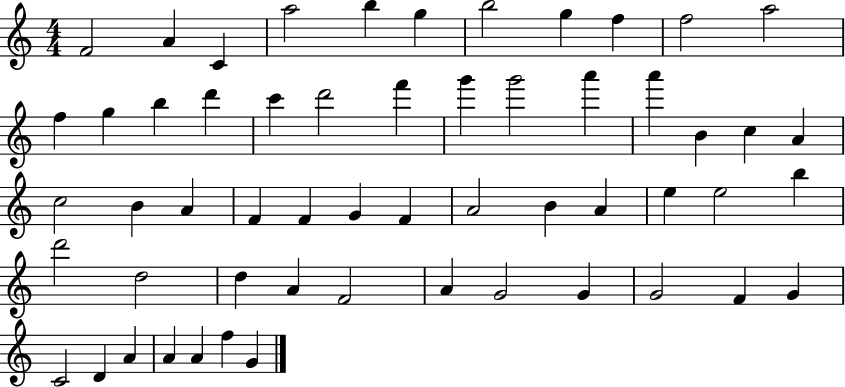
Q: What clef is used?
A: treble